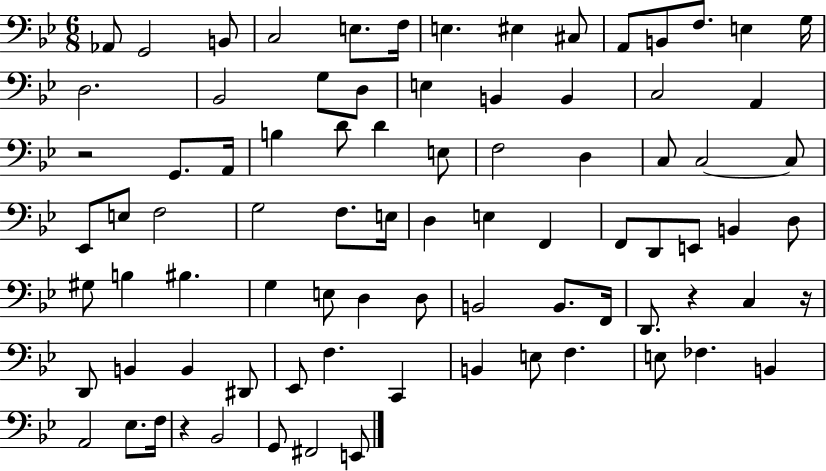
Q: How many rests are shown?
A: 4